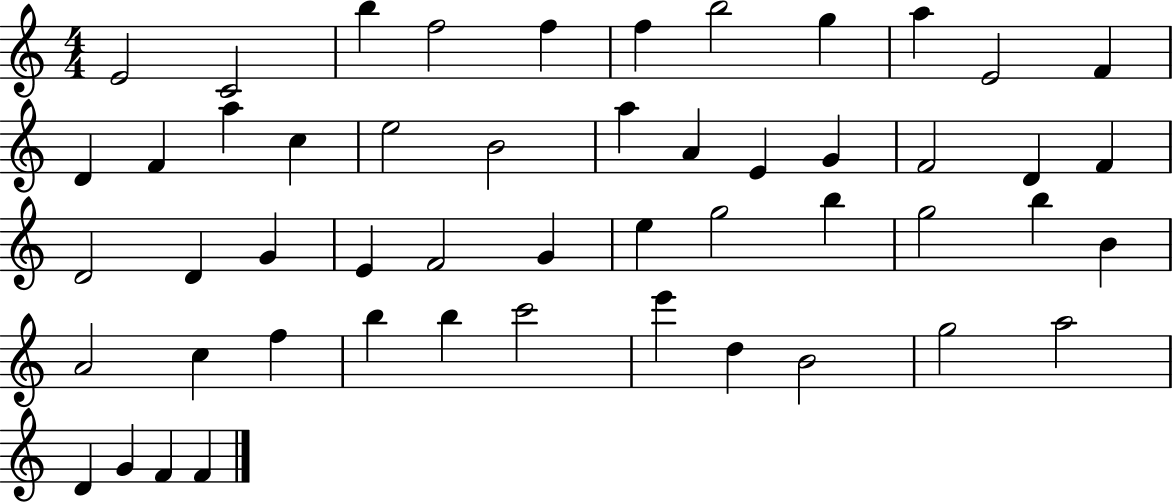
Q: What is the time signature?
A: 4/4